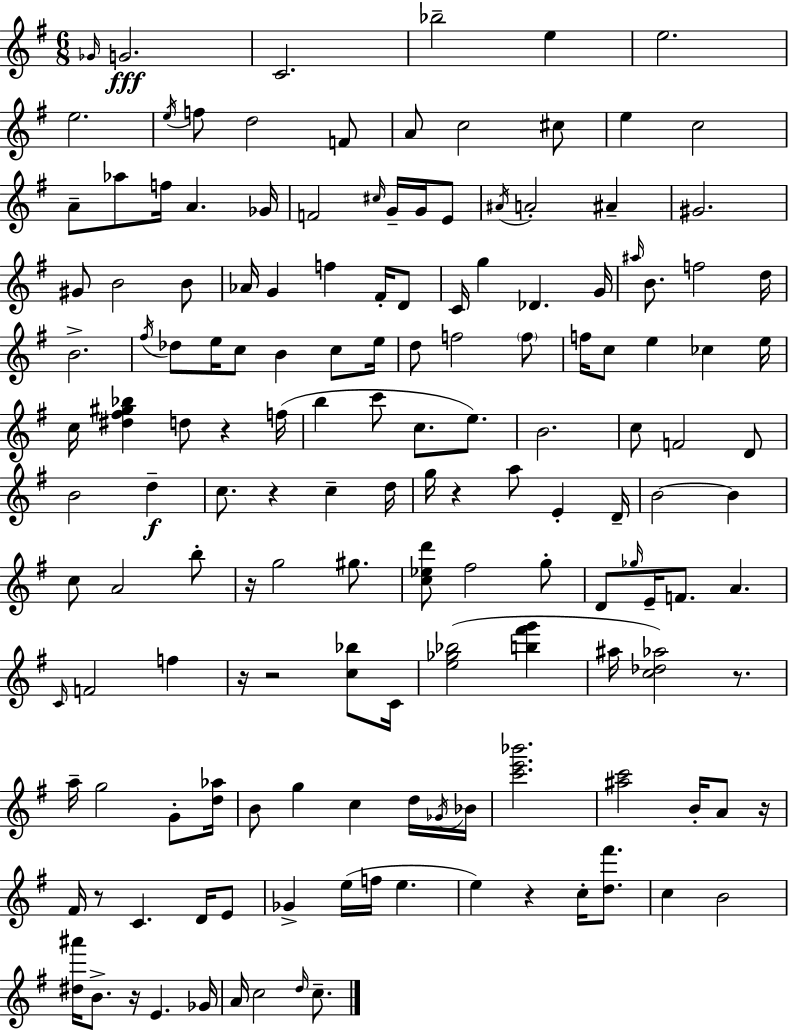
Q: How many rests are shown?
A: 11